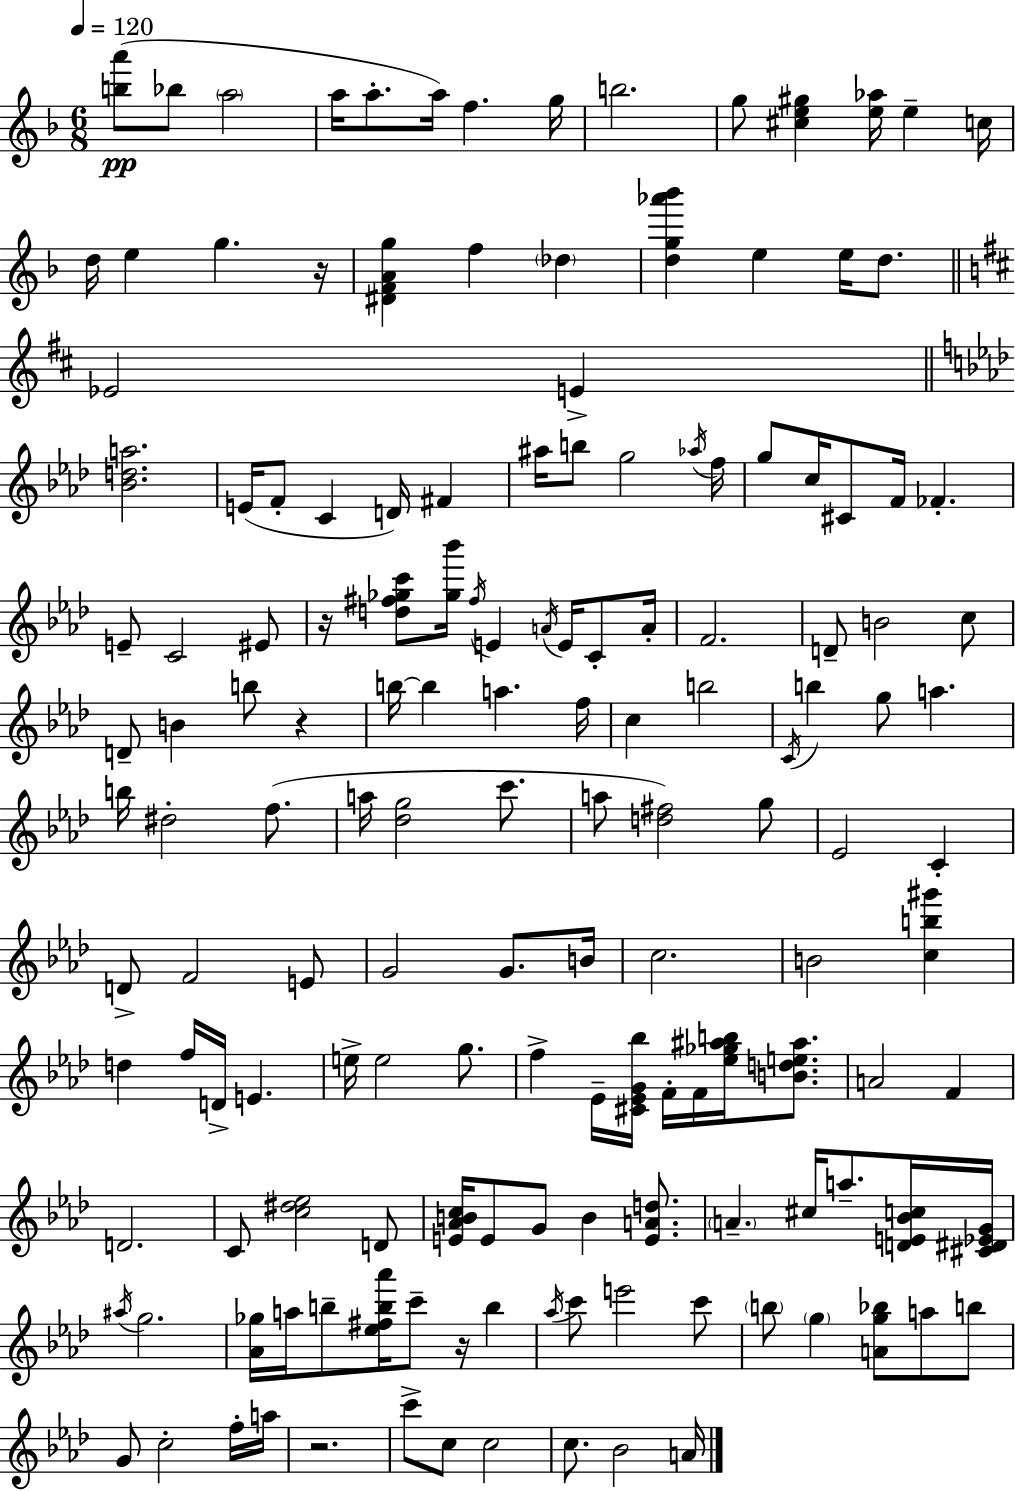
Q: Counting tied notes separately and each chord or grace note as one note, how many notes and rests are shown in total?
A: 152